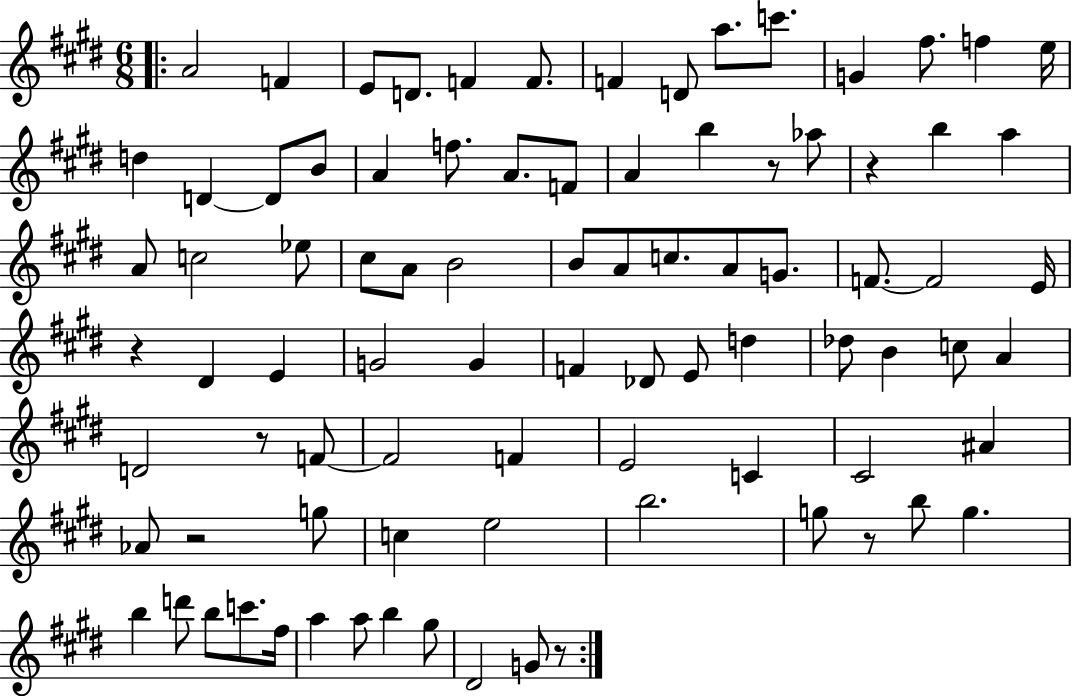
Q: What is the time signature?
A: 6/8